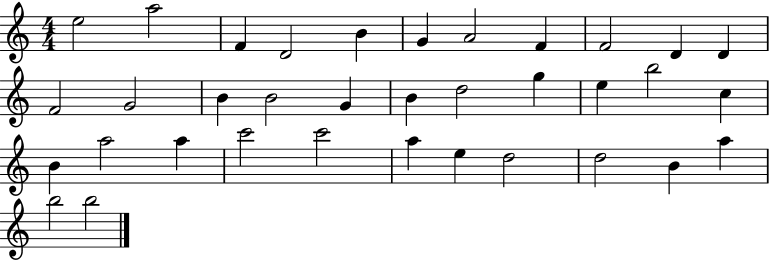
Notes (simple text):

E5/h A5/h F4/q D4/h B4/q G4/q A4/h F4/q F4/h D4/q D4/q F4/h G4/h B4/q B4/h G4/q B4/q D5/h G5/q E5/q B5/h C5/q B4/q A5/h A5/q C6/h C6/h A5/q E5/q D5/h D5/h B4/q A5/q B5/h B5/h